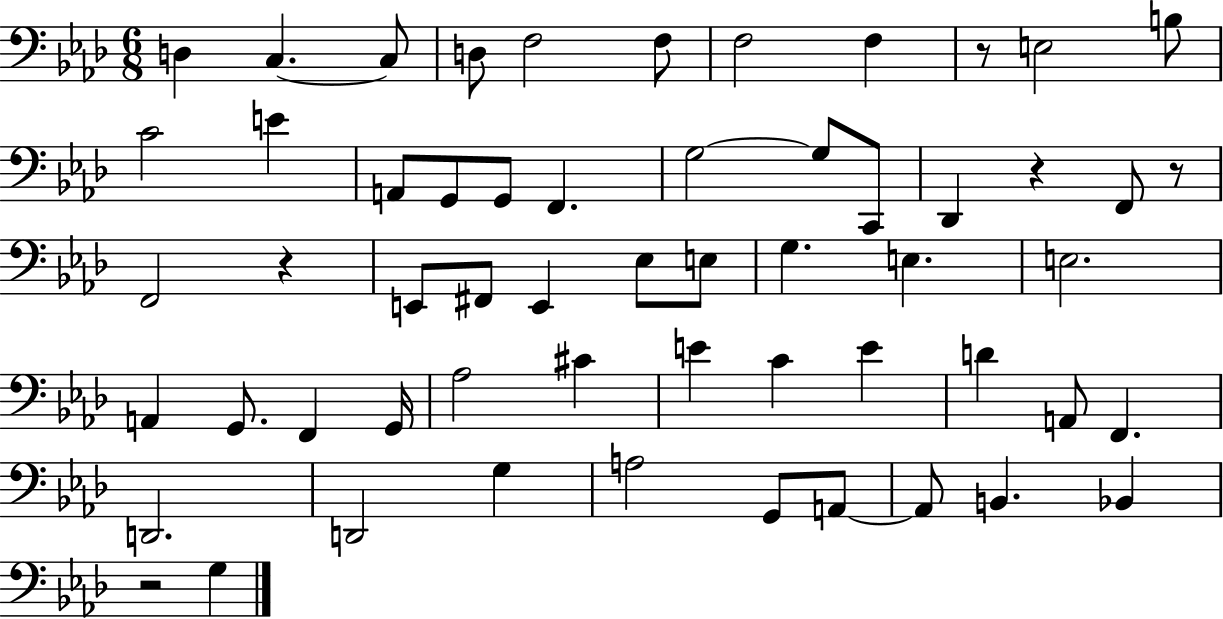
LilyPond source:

{
  \clef bass
  \numericTimeSignature
  \time 6/8
  \key aes \major
  d4 c4.~ c8 | d8 f2 f8 | f2 f4 | r8 e2 b8 | \break c'2 e'4 | a,8 g,8 g,8 f,4. | g2~ g8 c,8 | des,4 r4 f,8 r8 | \break f,2 r4 | e,8 fis,8 e,4 ees8 e8 | g4. e4. | e2. | \break a,4 g,8. f,4 g,16 | aes2 cis'4 | e'4 c'4 e'4 | d'4 a,8 f,4. | \break d,2. | d,2 g4 | a2 g,8 a,8~ | a,8 b,4. bes,4 | \break r2 g4 | \bar "|."
}